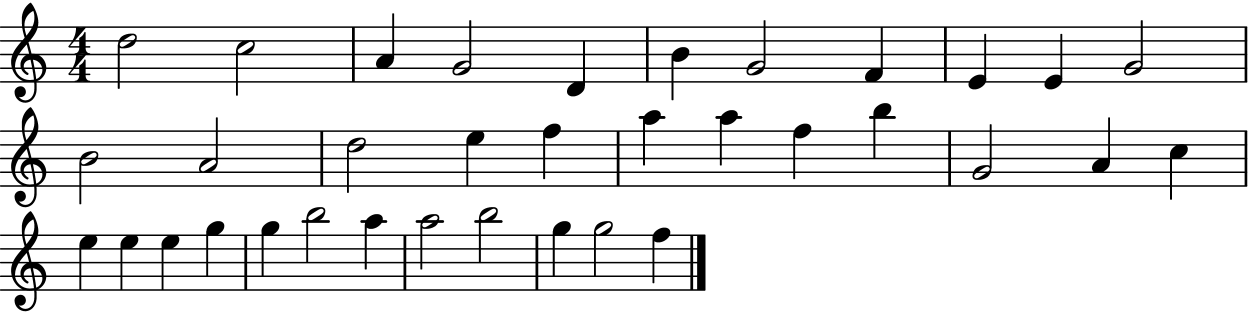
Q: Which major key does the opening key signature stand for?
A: C major